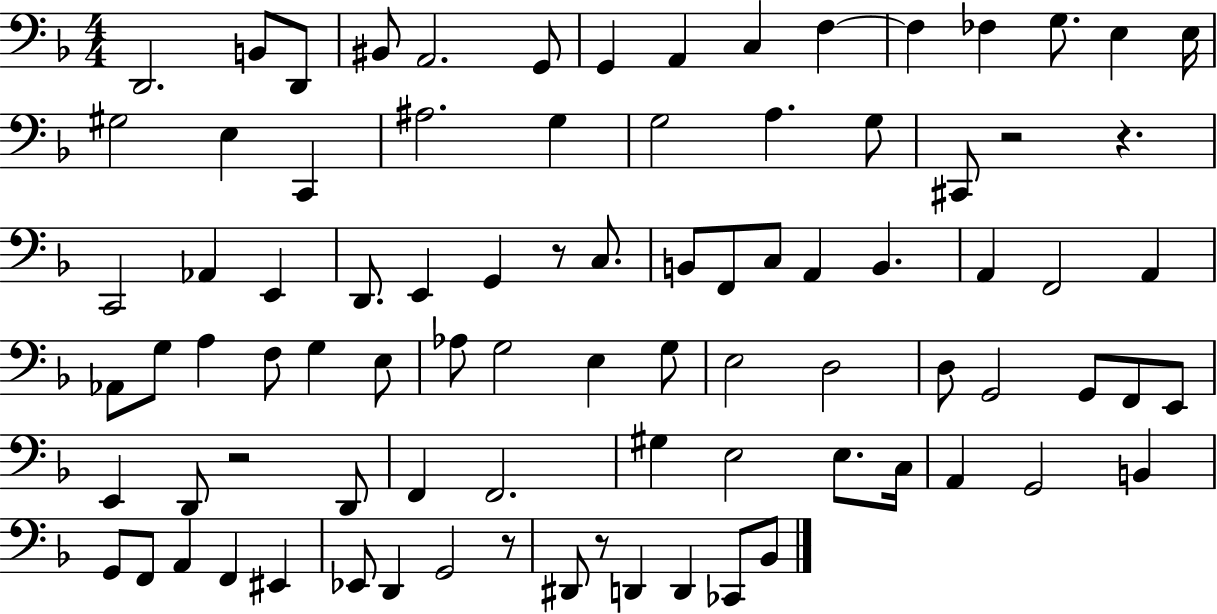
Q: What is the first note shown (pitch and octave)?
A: D2